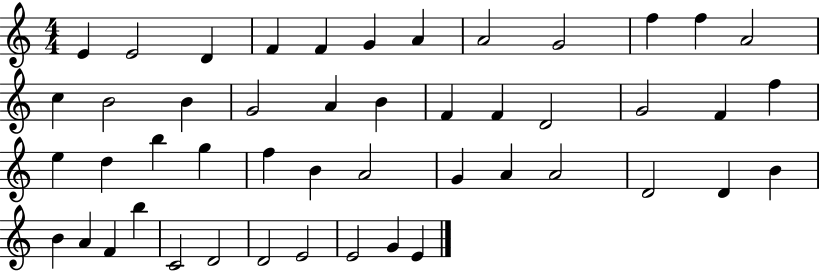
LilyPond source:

{
  \clef treble
  \numericTimeSignature
  \time 4/4
  \key c \major
  e'4 e'2 d'4 | f'4 f'4 g'4 a'4 | a'2 g'2 | f''4 f''4 a'2 | \break c''4 b'2 b'4 | g'2 a'4 b'4 | f'4 f'4 d'2 | g'2 f'4 f''4 | \break e''4 d''4 b''4 g''4 | f''4 b'4 a'2 | g'4 a'4 a'2 | d'2 d'4 b'4 | \break b'4 a'4 f'4 b''4 | c'2 d'2 | d'2 e'2 | e'2 g'4 e'4 | \break \bar "|."
}